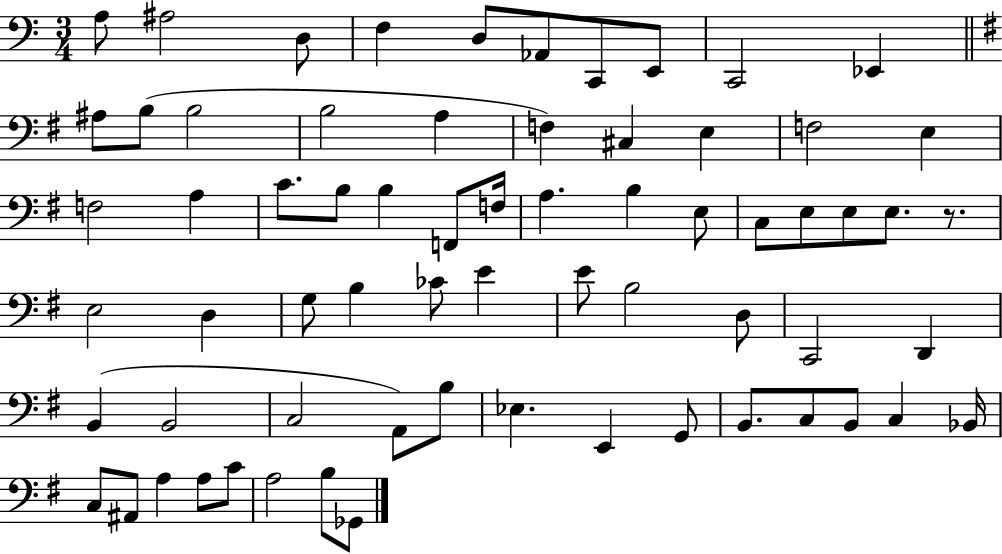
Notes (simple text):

A3/e A#3/h D3/e F3/q D3/e Ab2/e C2/e E2/e C2/h Eb2/q A#3/e B3/e B3/h B3/h A3/q F3/q C#3/q E3/q F3/h E3/q F3/h A3/q C4/e. B3/e B3/q F2/e F3/s A3/q. B3/q E3/e C3/e E3/e E3/e E3/e. R/e. E3/h D3/q G3/e B3/q Cb4/e E4/q E4/e B3/h D3/e C2/h D2/q B2/q B2/h C3/h A2/e B3/e Eb3/q. E2/q G2/e B2/e. C3/e B2/e C3/q Bb2/s C3/e A#2/e A3/q A3/e C4/e A3/h B3/e Gb2/e